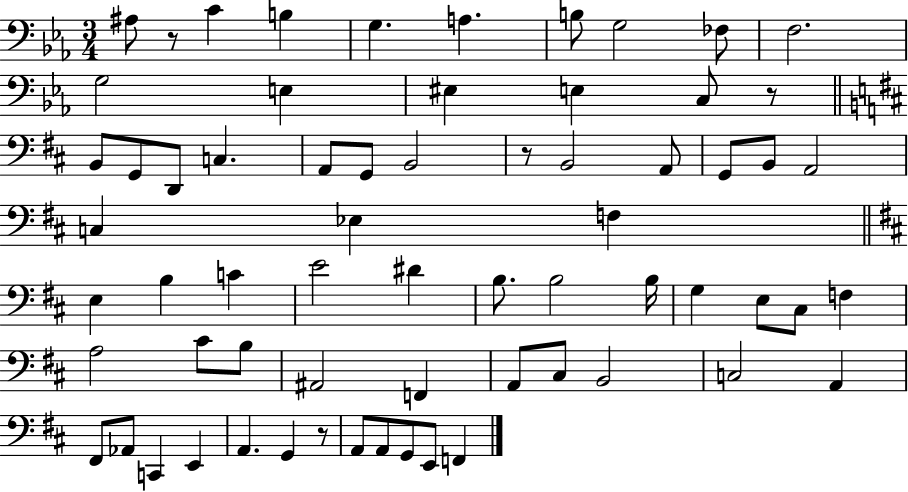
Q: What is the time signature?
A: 3/4